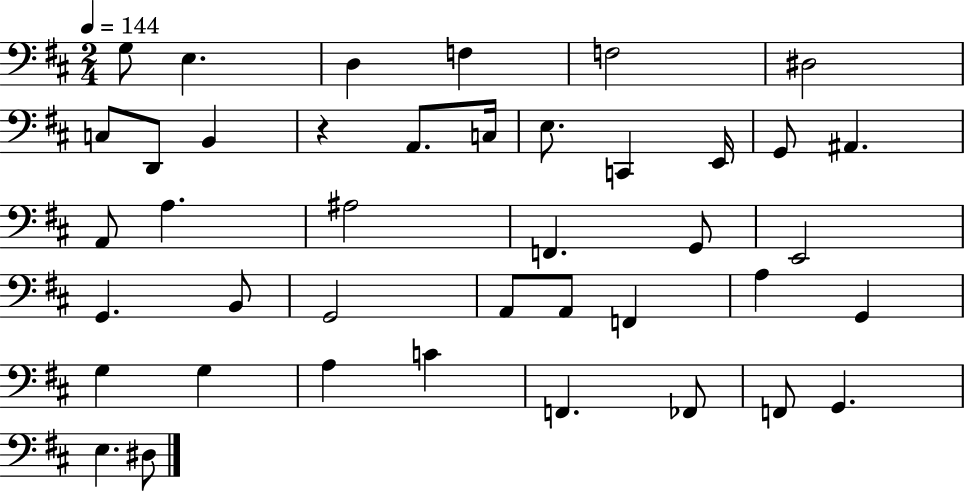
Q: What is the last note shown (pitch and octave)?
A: D#3